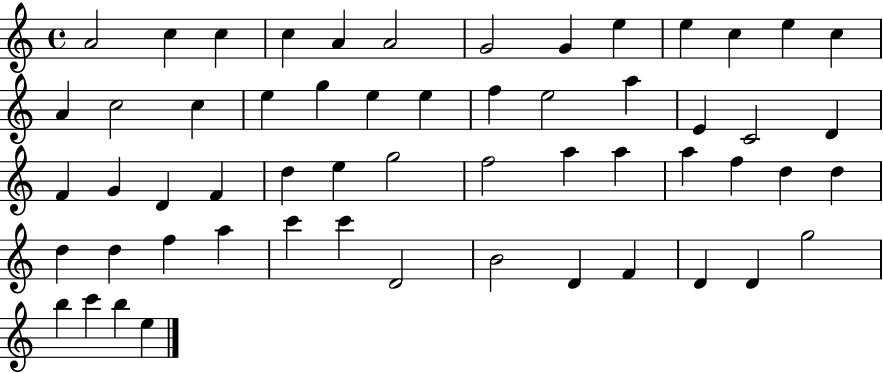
{
  \clef treble
  \time 4/4
  \defaultTimeSignature
  \key c \major
  a'2 c''4 c''4 | c''4 a'4 a'2 | g'2 g'4 e''4 | e''4 c''4 e''4 c''4 | \break a'4 c''2 c''4 | e''4 g''4 e''4 e''4 | f''4 e''2 a''4 | e'4 c'2 d'4 | \break f'4 g'4 d'4 f'4 | d''4 e''4 g''2 | f''2 a''4 a''4 | a''4 f''4 d''4 d''4 | \break d''4 d''4 f''4 a''4 | c'''4 c'''4 d'2 | b'2 d'4 f'4 | d'4 d'4 g''2 | \break b''4 c'''4 b''4 e''4 | \bar "|."
}